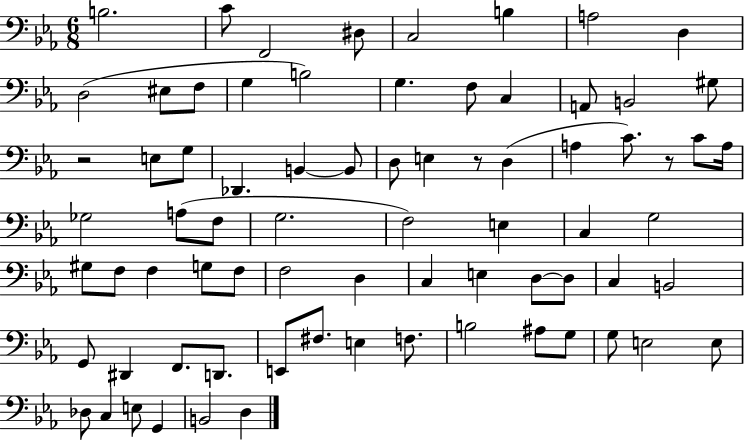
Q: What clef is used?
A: bass